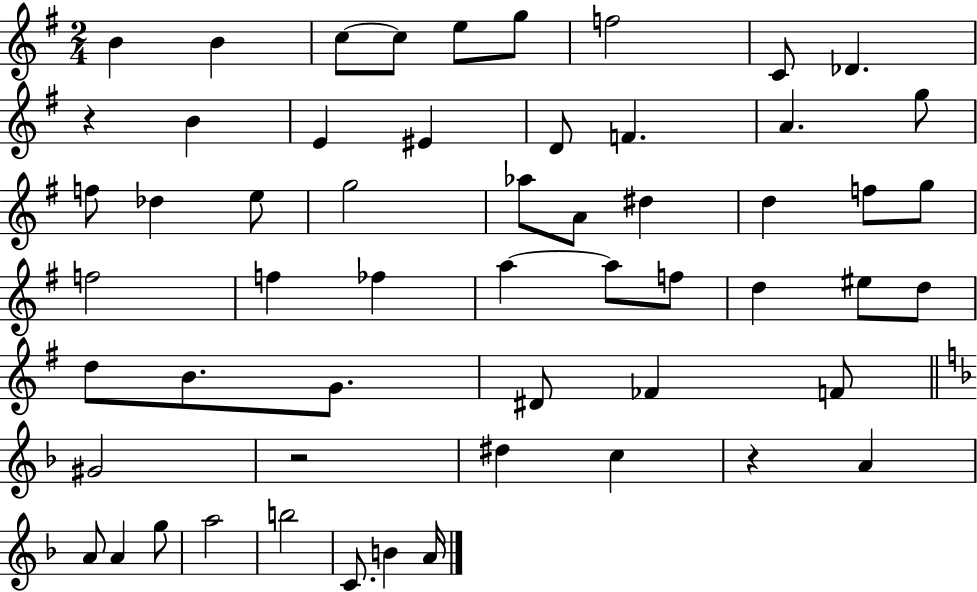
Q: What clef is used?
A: treble